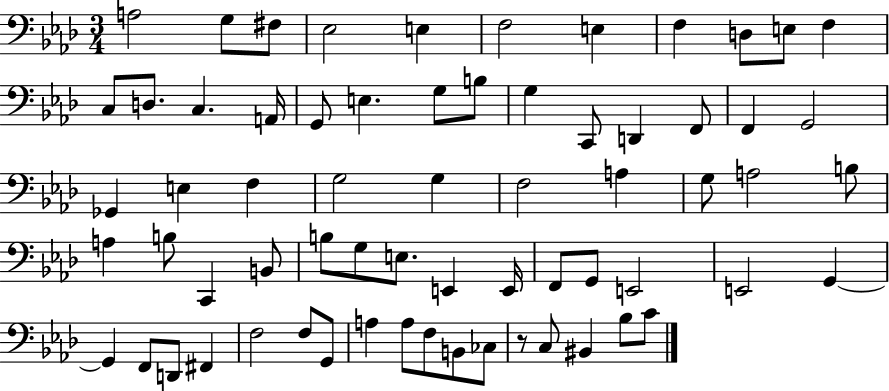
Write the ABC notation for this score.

X:1
T:
M:3/4
L:1/8
K:Ab clef=bass
=A,4 G, ^F, | E,4 =E,2 | F,4 =E,2 | F,2 =D, =E, F,2 |
C, =D,3/2 C,3 =A,,/2 | G,, =E,3 G, =B, | G,2 C,, =D,,2 F,, | F,,2 G,,4 |
_G,,2 =E,2 F,2 | G,4 G,2 | F,4 =A,2 | G, =A,4 =B, |
=A,2 =B, C,,2 =B,, | =B, G, =E,3/2 =E,,2 =E,,/2 | F,, G,, =E,,4 | =E,,4 G,,2- |
G,,2 F,, =D,, ^F,,2 | F,4 F, G,, | =A,2 =A, F, =B,, _C, | z C, ^B,,2 _B, C |]